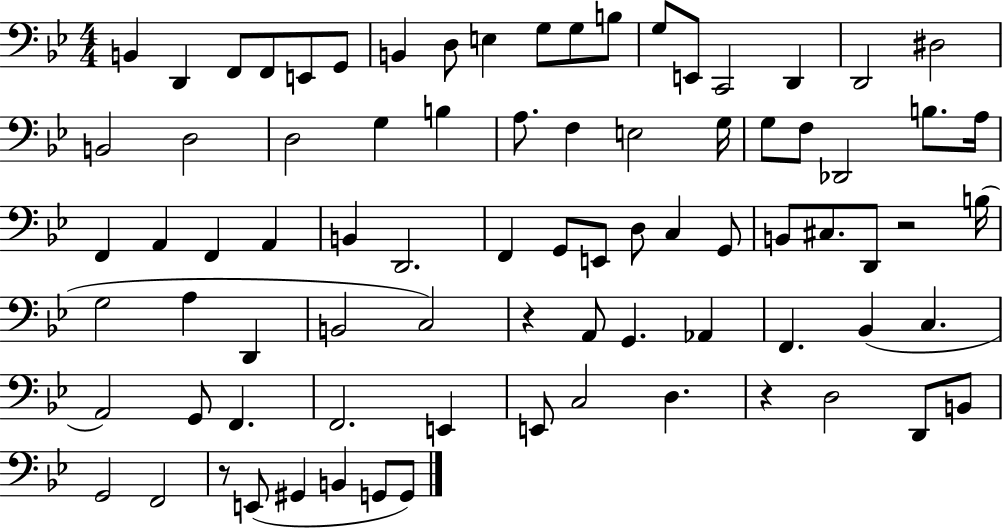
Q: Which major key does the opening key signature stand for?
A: Bb major